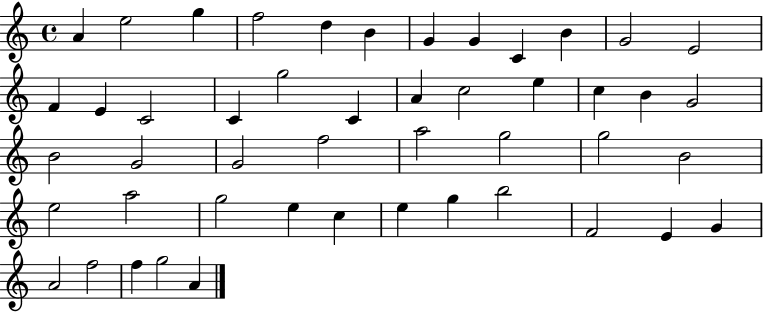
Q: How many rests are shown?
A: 0